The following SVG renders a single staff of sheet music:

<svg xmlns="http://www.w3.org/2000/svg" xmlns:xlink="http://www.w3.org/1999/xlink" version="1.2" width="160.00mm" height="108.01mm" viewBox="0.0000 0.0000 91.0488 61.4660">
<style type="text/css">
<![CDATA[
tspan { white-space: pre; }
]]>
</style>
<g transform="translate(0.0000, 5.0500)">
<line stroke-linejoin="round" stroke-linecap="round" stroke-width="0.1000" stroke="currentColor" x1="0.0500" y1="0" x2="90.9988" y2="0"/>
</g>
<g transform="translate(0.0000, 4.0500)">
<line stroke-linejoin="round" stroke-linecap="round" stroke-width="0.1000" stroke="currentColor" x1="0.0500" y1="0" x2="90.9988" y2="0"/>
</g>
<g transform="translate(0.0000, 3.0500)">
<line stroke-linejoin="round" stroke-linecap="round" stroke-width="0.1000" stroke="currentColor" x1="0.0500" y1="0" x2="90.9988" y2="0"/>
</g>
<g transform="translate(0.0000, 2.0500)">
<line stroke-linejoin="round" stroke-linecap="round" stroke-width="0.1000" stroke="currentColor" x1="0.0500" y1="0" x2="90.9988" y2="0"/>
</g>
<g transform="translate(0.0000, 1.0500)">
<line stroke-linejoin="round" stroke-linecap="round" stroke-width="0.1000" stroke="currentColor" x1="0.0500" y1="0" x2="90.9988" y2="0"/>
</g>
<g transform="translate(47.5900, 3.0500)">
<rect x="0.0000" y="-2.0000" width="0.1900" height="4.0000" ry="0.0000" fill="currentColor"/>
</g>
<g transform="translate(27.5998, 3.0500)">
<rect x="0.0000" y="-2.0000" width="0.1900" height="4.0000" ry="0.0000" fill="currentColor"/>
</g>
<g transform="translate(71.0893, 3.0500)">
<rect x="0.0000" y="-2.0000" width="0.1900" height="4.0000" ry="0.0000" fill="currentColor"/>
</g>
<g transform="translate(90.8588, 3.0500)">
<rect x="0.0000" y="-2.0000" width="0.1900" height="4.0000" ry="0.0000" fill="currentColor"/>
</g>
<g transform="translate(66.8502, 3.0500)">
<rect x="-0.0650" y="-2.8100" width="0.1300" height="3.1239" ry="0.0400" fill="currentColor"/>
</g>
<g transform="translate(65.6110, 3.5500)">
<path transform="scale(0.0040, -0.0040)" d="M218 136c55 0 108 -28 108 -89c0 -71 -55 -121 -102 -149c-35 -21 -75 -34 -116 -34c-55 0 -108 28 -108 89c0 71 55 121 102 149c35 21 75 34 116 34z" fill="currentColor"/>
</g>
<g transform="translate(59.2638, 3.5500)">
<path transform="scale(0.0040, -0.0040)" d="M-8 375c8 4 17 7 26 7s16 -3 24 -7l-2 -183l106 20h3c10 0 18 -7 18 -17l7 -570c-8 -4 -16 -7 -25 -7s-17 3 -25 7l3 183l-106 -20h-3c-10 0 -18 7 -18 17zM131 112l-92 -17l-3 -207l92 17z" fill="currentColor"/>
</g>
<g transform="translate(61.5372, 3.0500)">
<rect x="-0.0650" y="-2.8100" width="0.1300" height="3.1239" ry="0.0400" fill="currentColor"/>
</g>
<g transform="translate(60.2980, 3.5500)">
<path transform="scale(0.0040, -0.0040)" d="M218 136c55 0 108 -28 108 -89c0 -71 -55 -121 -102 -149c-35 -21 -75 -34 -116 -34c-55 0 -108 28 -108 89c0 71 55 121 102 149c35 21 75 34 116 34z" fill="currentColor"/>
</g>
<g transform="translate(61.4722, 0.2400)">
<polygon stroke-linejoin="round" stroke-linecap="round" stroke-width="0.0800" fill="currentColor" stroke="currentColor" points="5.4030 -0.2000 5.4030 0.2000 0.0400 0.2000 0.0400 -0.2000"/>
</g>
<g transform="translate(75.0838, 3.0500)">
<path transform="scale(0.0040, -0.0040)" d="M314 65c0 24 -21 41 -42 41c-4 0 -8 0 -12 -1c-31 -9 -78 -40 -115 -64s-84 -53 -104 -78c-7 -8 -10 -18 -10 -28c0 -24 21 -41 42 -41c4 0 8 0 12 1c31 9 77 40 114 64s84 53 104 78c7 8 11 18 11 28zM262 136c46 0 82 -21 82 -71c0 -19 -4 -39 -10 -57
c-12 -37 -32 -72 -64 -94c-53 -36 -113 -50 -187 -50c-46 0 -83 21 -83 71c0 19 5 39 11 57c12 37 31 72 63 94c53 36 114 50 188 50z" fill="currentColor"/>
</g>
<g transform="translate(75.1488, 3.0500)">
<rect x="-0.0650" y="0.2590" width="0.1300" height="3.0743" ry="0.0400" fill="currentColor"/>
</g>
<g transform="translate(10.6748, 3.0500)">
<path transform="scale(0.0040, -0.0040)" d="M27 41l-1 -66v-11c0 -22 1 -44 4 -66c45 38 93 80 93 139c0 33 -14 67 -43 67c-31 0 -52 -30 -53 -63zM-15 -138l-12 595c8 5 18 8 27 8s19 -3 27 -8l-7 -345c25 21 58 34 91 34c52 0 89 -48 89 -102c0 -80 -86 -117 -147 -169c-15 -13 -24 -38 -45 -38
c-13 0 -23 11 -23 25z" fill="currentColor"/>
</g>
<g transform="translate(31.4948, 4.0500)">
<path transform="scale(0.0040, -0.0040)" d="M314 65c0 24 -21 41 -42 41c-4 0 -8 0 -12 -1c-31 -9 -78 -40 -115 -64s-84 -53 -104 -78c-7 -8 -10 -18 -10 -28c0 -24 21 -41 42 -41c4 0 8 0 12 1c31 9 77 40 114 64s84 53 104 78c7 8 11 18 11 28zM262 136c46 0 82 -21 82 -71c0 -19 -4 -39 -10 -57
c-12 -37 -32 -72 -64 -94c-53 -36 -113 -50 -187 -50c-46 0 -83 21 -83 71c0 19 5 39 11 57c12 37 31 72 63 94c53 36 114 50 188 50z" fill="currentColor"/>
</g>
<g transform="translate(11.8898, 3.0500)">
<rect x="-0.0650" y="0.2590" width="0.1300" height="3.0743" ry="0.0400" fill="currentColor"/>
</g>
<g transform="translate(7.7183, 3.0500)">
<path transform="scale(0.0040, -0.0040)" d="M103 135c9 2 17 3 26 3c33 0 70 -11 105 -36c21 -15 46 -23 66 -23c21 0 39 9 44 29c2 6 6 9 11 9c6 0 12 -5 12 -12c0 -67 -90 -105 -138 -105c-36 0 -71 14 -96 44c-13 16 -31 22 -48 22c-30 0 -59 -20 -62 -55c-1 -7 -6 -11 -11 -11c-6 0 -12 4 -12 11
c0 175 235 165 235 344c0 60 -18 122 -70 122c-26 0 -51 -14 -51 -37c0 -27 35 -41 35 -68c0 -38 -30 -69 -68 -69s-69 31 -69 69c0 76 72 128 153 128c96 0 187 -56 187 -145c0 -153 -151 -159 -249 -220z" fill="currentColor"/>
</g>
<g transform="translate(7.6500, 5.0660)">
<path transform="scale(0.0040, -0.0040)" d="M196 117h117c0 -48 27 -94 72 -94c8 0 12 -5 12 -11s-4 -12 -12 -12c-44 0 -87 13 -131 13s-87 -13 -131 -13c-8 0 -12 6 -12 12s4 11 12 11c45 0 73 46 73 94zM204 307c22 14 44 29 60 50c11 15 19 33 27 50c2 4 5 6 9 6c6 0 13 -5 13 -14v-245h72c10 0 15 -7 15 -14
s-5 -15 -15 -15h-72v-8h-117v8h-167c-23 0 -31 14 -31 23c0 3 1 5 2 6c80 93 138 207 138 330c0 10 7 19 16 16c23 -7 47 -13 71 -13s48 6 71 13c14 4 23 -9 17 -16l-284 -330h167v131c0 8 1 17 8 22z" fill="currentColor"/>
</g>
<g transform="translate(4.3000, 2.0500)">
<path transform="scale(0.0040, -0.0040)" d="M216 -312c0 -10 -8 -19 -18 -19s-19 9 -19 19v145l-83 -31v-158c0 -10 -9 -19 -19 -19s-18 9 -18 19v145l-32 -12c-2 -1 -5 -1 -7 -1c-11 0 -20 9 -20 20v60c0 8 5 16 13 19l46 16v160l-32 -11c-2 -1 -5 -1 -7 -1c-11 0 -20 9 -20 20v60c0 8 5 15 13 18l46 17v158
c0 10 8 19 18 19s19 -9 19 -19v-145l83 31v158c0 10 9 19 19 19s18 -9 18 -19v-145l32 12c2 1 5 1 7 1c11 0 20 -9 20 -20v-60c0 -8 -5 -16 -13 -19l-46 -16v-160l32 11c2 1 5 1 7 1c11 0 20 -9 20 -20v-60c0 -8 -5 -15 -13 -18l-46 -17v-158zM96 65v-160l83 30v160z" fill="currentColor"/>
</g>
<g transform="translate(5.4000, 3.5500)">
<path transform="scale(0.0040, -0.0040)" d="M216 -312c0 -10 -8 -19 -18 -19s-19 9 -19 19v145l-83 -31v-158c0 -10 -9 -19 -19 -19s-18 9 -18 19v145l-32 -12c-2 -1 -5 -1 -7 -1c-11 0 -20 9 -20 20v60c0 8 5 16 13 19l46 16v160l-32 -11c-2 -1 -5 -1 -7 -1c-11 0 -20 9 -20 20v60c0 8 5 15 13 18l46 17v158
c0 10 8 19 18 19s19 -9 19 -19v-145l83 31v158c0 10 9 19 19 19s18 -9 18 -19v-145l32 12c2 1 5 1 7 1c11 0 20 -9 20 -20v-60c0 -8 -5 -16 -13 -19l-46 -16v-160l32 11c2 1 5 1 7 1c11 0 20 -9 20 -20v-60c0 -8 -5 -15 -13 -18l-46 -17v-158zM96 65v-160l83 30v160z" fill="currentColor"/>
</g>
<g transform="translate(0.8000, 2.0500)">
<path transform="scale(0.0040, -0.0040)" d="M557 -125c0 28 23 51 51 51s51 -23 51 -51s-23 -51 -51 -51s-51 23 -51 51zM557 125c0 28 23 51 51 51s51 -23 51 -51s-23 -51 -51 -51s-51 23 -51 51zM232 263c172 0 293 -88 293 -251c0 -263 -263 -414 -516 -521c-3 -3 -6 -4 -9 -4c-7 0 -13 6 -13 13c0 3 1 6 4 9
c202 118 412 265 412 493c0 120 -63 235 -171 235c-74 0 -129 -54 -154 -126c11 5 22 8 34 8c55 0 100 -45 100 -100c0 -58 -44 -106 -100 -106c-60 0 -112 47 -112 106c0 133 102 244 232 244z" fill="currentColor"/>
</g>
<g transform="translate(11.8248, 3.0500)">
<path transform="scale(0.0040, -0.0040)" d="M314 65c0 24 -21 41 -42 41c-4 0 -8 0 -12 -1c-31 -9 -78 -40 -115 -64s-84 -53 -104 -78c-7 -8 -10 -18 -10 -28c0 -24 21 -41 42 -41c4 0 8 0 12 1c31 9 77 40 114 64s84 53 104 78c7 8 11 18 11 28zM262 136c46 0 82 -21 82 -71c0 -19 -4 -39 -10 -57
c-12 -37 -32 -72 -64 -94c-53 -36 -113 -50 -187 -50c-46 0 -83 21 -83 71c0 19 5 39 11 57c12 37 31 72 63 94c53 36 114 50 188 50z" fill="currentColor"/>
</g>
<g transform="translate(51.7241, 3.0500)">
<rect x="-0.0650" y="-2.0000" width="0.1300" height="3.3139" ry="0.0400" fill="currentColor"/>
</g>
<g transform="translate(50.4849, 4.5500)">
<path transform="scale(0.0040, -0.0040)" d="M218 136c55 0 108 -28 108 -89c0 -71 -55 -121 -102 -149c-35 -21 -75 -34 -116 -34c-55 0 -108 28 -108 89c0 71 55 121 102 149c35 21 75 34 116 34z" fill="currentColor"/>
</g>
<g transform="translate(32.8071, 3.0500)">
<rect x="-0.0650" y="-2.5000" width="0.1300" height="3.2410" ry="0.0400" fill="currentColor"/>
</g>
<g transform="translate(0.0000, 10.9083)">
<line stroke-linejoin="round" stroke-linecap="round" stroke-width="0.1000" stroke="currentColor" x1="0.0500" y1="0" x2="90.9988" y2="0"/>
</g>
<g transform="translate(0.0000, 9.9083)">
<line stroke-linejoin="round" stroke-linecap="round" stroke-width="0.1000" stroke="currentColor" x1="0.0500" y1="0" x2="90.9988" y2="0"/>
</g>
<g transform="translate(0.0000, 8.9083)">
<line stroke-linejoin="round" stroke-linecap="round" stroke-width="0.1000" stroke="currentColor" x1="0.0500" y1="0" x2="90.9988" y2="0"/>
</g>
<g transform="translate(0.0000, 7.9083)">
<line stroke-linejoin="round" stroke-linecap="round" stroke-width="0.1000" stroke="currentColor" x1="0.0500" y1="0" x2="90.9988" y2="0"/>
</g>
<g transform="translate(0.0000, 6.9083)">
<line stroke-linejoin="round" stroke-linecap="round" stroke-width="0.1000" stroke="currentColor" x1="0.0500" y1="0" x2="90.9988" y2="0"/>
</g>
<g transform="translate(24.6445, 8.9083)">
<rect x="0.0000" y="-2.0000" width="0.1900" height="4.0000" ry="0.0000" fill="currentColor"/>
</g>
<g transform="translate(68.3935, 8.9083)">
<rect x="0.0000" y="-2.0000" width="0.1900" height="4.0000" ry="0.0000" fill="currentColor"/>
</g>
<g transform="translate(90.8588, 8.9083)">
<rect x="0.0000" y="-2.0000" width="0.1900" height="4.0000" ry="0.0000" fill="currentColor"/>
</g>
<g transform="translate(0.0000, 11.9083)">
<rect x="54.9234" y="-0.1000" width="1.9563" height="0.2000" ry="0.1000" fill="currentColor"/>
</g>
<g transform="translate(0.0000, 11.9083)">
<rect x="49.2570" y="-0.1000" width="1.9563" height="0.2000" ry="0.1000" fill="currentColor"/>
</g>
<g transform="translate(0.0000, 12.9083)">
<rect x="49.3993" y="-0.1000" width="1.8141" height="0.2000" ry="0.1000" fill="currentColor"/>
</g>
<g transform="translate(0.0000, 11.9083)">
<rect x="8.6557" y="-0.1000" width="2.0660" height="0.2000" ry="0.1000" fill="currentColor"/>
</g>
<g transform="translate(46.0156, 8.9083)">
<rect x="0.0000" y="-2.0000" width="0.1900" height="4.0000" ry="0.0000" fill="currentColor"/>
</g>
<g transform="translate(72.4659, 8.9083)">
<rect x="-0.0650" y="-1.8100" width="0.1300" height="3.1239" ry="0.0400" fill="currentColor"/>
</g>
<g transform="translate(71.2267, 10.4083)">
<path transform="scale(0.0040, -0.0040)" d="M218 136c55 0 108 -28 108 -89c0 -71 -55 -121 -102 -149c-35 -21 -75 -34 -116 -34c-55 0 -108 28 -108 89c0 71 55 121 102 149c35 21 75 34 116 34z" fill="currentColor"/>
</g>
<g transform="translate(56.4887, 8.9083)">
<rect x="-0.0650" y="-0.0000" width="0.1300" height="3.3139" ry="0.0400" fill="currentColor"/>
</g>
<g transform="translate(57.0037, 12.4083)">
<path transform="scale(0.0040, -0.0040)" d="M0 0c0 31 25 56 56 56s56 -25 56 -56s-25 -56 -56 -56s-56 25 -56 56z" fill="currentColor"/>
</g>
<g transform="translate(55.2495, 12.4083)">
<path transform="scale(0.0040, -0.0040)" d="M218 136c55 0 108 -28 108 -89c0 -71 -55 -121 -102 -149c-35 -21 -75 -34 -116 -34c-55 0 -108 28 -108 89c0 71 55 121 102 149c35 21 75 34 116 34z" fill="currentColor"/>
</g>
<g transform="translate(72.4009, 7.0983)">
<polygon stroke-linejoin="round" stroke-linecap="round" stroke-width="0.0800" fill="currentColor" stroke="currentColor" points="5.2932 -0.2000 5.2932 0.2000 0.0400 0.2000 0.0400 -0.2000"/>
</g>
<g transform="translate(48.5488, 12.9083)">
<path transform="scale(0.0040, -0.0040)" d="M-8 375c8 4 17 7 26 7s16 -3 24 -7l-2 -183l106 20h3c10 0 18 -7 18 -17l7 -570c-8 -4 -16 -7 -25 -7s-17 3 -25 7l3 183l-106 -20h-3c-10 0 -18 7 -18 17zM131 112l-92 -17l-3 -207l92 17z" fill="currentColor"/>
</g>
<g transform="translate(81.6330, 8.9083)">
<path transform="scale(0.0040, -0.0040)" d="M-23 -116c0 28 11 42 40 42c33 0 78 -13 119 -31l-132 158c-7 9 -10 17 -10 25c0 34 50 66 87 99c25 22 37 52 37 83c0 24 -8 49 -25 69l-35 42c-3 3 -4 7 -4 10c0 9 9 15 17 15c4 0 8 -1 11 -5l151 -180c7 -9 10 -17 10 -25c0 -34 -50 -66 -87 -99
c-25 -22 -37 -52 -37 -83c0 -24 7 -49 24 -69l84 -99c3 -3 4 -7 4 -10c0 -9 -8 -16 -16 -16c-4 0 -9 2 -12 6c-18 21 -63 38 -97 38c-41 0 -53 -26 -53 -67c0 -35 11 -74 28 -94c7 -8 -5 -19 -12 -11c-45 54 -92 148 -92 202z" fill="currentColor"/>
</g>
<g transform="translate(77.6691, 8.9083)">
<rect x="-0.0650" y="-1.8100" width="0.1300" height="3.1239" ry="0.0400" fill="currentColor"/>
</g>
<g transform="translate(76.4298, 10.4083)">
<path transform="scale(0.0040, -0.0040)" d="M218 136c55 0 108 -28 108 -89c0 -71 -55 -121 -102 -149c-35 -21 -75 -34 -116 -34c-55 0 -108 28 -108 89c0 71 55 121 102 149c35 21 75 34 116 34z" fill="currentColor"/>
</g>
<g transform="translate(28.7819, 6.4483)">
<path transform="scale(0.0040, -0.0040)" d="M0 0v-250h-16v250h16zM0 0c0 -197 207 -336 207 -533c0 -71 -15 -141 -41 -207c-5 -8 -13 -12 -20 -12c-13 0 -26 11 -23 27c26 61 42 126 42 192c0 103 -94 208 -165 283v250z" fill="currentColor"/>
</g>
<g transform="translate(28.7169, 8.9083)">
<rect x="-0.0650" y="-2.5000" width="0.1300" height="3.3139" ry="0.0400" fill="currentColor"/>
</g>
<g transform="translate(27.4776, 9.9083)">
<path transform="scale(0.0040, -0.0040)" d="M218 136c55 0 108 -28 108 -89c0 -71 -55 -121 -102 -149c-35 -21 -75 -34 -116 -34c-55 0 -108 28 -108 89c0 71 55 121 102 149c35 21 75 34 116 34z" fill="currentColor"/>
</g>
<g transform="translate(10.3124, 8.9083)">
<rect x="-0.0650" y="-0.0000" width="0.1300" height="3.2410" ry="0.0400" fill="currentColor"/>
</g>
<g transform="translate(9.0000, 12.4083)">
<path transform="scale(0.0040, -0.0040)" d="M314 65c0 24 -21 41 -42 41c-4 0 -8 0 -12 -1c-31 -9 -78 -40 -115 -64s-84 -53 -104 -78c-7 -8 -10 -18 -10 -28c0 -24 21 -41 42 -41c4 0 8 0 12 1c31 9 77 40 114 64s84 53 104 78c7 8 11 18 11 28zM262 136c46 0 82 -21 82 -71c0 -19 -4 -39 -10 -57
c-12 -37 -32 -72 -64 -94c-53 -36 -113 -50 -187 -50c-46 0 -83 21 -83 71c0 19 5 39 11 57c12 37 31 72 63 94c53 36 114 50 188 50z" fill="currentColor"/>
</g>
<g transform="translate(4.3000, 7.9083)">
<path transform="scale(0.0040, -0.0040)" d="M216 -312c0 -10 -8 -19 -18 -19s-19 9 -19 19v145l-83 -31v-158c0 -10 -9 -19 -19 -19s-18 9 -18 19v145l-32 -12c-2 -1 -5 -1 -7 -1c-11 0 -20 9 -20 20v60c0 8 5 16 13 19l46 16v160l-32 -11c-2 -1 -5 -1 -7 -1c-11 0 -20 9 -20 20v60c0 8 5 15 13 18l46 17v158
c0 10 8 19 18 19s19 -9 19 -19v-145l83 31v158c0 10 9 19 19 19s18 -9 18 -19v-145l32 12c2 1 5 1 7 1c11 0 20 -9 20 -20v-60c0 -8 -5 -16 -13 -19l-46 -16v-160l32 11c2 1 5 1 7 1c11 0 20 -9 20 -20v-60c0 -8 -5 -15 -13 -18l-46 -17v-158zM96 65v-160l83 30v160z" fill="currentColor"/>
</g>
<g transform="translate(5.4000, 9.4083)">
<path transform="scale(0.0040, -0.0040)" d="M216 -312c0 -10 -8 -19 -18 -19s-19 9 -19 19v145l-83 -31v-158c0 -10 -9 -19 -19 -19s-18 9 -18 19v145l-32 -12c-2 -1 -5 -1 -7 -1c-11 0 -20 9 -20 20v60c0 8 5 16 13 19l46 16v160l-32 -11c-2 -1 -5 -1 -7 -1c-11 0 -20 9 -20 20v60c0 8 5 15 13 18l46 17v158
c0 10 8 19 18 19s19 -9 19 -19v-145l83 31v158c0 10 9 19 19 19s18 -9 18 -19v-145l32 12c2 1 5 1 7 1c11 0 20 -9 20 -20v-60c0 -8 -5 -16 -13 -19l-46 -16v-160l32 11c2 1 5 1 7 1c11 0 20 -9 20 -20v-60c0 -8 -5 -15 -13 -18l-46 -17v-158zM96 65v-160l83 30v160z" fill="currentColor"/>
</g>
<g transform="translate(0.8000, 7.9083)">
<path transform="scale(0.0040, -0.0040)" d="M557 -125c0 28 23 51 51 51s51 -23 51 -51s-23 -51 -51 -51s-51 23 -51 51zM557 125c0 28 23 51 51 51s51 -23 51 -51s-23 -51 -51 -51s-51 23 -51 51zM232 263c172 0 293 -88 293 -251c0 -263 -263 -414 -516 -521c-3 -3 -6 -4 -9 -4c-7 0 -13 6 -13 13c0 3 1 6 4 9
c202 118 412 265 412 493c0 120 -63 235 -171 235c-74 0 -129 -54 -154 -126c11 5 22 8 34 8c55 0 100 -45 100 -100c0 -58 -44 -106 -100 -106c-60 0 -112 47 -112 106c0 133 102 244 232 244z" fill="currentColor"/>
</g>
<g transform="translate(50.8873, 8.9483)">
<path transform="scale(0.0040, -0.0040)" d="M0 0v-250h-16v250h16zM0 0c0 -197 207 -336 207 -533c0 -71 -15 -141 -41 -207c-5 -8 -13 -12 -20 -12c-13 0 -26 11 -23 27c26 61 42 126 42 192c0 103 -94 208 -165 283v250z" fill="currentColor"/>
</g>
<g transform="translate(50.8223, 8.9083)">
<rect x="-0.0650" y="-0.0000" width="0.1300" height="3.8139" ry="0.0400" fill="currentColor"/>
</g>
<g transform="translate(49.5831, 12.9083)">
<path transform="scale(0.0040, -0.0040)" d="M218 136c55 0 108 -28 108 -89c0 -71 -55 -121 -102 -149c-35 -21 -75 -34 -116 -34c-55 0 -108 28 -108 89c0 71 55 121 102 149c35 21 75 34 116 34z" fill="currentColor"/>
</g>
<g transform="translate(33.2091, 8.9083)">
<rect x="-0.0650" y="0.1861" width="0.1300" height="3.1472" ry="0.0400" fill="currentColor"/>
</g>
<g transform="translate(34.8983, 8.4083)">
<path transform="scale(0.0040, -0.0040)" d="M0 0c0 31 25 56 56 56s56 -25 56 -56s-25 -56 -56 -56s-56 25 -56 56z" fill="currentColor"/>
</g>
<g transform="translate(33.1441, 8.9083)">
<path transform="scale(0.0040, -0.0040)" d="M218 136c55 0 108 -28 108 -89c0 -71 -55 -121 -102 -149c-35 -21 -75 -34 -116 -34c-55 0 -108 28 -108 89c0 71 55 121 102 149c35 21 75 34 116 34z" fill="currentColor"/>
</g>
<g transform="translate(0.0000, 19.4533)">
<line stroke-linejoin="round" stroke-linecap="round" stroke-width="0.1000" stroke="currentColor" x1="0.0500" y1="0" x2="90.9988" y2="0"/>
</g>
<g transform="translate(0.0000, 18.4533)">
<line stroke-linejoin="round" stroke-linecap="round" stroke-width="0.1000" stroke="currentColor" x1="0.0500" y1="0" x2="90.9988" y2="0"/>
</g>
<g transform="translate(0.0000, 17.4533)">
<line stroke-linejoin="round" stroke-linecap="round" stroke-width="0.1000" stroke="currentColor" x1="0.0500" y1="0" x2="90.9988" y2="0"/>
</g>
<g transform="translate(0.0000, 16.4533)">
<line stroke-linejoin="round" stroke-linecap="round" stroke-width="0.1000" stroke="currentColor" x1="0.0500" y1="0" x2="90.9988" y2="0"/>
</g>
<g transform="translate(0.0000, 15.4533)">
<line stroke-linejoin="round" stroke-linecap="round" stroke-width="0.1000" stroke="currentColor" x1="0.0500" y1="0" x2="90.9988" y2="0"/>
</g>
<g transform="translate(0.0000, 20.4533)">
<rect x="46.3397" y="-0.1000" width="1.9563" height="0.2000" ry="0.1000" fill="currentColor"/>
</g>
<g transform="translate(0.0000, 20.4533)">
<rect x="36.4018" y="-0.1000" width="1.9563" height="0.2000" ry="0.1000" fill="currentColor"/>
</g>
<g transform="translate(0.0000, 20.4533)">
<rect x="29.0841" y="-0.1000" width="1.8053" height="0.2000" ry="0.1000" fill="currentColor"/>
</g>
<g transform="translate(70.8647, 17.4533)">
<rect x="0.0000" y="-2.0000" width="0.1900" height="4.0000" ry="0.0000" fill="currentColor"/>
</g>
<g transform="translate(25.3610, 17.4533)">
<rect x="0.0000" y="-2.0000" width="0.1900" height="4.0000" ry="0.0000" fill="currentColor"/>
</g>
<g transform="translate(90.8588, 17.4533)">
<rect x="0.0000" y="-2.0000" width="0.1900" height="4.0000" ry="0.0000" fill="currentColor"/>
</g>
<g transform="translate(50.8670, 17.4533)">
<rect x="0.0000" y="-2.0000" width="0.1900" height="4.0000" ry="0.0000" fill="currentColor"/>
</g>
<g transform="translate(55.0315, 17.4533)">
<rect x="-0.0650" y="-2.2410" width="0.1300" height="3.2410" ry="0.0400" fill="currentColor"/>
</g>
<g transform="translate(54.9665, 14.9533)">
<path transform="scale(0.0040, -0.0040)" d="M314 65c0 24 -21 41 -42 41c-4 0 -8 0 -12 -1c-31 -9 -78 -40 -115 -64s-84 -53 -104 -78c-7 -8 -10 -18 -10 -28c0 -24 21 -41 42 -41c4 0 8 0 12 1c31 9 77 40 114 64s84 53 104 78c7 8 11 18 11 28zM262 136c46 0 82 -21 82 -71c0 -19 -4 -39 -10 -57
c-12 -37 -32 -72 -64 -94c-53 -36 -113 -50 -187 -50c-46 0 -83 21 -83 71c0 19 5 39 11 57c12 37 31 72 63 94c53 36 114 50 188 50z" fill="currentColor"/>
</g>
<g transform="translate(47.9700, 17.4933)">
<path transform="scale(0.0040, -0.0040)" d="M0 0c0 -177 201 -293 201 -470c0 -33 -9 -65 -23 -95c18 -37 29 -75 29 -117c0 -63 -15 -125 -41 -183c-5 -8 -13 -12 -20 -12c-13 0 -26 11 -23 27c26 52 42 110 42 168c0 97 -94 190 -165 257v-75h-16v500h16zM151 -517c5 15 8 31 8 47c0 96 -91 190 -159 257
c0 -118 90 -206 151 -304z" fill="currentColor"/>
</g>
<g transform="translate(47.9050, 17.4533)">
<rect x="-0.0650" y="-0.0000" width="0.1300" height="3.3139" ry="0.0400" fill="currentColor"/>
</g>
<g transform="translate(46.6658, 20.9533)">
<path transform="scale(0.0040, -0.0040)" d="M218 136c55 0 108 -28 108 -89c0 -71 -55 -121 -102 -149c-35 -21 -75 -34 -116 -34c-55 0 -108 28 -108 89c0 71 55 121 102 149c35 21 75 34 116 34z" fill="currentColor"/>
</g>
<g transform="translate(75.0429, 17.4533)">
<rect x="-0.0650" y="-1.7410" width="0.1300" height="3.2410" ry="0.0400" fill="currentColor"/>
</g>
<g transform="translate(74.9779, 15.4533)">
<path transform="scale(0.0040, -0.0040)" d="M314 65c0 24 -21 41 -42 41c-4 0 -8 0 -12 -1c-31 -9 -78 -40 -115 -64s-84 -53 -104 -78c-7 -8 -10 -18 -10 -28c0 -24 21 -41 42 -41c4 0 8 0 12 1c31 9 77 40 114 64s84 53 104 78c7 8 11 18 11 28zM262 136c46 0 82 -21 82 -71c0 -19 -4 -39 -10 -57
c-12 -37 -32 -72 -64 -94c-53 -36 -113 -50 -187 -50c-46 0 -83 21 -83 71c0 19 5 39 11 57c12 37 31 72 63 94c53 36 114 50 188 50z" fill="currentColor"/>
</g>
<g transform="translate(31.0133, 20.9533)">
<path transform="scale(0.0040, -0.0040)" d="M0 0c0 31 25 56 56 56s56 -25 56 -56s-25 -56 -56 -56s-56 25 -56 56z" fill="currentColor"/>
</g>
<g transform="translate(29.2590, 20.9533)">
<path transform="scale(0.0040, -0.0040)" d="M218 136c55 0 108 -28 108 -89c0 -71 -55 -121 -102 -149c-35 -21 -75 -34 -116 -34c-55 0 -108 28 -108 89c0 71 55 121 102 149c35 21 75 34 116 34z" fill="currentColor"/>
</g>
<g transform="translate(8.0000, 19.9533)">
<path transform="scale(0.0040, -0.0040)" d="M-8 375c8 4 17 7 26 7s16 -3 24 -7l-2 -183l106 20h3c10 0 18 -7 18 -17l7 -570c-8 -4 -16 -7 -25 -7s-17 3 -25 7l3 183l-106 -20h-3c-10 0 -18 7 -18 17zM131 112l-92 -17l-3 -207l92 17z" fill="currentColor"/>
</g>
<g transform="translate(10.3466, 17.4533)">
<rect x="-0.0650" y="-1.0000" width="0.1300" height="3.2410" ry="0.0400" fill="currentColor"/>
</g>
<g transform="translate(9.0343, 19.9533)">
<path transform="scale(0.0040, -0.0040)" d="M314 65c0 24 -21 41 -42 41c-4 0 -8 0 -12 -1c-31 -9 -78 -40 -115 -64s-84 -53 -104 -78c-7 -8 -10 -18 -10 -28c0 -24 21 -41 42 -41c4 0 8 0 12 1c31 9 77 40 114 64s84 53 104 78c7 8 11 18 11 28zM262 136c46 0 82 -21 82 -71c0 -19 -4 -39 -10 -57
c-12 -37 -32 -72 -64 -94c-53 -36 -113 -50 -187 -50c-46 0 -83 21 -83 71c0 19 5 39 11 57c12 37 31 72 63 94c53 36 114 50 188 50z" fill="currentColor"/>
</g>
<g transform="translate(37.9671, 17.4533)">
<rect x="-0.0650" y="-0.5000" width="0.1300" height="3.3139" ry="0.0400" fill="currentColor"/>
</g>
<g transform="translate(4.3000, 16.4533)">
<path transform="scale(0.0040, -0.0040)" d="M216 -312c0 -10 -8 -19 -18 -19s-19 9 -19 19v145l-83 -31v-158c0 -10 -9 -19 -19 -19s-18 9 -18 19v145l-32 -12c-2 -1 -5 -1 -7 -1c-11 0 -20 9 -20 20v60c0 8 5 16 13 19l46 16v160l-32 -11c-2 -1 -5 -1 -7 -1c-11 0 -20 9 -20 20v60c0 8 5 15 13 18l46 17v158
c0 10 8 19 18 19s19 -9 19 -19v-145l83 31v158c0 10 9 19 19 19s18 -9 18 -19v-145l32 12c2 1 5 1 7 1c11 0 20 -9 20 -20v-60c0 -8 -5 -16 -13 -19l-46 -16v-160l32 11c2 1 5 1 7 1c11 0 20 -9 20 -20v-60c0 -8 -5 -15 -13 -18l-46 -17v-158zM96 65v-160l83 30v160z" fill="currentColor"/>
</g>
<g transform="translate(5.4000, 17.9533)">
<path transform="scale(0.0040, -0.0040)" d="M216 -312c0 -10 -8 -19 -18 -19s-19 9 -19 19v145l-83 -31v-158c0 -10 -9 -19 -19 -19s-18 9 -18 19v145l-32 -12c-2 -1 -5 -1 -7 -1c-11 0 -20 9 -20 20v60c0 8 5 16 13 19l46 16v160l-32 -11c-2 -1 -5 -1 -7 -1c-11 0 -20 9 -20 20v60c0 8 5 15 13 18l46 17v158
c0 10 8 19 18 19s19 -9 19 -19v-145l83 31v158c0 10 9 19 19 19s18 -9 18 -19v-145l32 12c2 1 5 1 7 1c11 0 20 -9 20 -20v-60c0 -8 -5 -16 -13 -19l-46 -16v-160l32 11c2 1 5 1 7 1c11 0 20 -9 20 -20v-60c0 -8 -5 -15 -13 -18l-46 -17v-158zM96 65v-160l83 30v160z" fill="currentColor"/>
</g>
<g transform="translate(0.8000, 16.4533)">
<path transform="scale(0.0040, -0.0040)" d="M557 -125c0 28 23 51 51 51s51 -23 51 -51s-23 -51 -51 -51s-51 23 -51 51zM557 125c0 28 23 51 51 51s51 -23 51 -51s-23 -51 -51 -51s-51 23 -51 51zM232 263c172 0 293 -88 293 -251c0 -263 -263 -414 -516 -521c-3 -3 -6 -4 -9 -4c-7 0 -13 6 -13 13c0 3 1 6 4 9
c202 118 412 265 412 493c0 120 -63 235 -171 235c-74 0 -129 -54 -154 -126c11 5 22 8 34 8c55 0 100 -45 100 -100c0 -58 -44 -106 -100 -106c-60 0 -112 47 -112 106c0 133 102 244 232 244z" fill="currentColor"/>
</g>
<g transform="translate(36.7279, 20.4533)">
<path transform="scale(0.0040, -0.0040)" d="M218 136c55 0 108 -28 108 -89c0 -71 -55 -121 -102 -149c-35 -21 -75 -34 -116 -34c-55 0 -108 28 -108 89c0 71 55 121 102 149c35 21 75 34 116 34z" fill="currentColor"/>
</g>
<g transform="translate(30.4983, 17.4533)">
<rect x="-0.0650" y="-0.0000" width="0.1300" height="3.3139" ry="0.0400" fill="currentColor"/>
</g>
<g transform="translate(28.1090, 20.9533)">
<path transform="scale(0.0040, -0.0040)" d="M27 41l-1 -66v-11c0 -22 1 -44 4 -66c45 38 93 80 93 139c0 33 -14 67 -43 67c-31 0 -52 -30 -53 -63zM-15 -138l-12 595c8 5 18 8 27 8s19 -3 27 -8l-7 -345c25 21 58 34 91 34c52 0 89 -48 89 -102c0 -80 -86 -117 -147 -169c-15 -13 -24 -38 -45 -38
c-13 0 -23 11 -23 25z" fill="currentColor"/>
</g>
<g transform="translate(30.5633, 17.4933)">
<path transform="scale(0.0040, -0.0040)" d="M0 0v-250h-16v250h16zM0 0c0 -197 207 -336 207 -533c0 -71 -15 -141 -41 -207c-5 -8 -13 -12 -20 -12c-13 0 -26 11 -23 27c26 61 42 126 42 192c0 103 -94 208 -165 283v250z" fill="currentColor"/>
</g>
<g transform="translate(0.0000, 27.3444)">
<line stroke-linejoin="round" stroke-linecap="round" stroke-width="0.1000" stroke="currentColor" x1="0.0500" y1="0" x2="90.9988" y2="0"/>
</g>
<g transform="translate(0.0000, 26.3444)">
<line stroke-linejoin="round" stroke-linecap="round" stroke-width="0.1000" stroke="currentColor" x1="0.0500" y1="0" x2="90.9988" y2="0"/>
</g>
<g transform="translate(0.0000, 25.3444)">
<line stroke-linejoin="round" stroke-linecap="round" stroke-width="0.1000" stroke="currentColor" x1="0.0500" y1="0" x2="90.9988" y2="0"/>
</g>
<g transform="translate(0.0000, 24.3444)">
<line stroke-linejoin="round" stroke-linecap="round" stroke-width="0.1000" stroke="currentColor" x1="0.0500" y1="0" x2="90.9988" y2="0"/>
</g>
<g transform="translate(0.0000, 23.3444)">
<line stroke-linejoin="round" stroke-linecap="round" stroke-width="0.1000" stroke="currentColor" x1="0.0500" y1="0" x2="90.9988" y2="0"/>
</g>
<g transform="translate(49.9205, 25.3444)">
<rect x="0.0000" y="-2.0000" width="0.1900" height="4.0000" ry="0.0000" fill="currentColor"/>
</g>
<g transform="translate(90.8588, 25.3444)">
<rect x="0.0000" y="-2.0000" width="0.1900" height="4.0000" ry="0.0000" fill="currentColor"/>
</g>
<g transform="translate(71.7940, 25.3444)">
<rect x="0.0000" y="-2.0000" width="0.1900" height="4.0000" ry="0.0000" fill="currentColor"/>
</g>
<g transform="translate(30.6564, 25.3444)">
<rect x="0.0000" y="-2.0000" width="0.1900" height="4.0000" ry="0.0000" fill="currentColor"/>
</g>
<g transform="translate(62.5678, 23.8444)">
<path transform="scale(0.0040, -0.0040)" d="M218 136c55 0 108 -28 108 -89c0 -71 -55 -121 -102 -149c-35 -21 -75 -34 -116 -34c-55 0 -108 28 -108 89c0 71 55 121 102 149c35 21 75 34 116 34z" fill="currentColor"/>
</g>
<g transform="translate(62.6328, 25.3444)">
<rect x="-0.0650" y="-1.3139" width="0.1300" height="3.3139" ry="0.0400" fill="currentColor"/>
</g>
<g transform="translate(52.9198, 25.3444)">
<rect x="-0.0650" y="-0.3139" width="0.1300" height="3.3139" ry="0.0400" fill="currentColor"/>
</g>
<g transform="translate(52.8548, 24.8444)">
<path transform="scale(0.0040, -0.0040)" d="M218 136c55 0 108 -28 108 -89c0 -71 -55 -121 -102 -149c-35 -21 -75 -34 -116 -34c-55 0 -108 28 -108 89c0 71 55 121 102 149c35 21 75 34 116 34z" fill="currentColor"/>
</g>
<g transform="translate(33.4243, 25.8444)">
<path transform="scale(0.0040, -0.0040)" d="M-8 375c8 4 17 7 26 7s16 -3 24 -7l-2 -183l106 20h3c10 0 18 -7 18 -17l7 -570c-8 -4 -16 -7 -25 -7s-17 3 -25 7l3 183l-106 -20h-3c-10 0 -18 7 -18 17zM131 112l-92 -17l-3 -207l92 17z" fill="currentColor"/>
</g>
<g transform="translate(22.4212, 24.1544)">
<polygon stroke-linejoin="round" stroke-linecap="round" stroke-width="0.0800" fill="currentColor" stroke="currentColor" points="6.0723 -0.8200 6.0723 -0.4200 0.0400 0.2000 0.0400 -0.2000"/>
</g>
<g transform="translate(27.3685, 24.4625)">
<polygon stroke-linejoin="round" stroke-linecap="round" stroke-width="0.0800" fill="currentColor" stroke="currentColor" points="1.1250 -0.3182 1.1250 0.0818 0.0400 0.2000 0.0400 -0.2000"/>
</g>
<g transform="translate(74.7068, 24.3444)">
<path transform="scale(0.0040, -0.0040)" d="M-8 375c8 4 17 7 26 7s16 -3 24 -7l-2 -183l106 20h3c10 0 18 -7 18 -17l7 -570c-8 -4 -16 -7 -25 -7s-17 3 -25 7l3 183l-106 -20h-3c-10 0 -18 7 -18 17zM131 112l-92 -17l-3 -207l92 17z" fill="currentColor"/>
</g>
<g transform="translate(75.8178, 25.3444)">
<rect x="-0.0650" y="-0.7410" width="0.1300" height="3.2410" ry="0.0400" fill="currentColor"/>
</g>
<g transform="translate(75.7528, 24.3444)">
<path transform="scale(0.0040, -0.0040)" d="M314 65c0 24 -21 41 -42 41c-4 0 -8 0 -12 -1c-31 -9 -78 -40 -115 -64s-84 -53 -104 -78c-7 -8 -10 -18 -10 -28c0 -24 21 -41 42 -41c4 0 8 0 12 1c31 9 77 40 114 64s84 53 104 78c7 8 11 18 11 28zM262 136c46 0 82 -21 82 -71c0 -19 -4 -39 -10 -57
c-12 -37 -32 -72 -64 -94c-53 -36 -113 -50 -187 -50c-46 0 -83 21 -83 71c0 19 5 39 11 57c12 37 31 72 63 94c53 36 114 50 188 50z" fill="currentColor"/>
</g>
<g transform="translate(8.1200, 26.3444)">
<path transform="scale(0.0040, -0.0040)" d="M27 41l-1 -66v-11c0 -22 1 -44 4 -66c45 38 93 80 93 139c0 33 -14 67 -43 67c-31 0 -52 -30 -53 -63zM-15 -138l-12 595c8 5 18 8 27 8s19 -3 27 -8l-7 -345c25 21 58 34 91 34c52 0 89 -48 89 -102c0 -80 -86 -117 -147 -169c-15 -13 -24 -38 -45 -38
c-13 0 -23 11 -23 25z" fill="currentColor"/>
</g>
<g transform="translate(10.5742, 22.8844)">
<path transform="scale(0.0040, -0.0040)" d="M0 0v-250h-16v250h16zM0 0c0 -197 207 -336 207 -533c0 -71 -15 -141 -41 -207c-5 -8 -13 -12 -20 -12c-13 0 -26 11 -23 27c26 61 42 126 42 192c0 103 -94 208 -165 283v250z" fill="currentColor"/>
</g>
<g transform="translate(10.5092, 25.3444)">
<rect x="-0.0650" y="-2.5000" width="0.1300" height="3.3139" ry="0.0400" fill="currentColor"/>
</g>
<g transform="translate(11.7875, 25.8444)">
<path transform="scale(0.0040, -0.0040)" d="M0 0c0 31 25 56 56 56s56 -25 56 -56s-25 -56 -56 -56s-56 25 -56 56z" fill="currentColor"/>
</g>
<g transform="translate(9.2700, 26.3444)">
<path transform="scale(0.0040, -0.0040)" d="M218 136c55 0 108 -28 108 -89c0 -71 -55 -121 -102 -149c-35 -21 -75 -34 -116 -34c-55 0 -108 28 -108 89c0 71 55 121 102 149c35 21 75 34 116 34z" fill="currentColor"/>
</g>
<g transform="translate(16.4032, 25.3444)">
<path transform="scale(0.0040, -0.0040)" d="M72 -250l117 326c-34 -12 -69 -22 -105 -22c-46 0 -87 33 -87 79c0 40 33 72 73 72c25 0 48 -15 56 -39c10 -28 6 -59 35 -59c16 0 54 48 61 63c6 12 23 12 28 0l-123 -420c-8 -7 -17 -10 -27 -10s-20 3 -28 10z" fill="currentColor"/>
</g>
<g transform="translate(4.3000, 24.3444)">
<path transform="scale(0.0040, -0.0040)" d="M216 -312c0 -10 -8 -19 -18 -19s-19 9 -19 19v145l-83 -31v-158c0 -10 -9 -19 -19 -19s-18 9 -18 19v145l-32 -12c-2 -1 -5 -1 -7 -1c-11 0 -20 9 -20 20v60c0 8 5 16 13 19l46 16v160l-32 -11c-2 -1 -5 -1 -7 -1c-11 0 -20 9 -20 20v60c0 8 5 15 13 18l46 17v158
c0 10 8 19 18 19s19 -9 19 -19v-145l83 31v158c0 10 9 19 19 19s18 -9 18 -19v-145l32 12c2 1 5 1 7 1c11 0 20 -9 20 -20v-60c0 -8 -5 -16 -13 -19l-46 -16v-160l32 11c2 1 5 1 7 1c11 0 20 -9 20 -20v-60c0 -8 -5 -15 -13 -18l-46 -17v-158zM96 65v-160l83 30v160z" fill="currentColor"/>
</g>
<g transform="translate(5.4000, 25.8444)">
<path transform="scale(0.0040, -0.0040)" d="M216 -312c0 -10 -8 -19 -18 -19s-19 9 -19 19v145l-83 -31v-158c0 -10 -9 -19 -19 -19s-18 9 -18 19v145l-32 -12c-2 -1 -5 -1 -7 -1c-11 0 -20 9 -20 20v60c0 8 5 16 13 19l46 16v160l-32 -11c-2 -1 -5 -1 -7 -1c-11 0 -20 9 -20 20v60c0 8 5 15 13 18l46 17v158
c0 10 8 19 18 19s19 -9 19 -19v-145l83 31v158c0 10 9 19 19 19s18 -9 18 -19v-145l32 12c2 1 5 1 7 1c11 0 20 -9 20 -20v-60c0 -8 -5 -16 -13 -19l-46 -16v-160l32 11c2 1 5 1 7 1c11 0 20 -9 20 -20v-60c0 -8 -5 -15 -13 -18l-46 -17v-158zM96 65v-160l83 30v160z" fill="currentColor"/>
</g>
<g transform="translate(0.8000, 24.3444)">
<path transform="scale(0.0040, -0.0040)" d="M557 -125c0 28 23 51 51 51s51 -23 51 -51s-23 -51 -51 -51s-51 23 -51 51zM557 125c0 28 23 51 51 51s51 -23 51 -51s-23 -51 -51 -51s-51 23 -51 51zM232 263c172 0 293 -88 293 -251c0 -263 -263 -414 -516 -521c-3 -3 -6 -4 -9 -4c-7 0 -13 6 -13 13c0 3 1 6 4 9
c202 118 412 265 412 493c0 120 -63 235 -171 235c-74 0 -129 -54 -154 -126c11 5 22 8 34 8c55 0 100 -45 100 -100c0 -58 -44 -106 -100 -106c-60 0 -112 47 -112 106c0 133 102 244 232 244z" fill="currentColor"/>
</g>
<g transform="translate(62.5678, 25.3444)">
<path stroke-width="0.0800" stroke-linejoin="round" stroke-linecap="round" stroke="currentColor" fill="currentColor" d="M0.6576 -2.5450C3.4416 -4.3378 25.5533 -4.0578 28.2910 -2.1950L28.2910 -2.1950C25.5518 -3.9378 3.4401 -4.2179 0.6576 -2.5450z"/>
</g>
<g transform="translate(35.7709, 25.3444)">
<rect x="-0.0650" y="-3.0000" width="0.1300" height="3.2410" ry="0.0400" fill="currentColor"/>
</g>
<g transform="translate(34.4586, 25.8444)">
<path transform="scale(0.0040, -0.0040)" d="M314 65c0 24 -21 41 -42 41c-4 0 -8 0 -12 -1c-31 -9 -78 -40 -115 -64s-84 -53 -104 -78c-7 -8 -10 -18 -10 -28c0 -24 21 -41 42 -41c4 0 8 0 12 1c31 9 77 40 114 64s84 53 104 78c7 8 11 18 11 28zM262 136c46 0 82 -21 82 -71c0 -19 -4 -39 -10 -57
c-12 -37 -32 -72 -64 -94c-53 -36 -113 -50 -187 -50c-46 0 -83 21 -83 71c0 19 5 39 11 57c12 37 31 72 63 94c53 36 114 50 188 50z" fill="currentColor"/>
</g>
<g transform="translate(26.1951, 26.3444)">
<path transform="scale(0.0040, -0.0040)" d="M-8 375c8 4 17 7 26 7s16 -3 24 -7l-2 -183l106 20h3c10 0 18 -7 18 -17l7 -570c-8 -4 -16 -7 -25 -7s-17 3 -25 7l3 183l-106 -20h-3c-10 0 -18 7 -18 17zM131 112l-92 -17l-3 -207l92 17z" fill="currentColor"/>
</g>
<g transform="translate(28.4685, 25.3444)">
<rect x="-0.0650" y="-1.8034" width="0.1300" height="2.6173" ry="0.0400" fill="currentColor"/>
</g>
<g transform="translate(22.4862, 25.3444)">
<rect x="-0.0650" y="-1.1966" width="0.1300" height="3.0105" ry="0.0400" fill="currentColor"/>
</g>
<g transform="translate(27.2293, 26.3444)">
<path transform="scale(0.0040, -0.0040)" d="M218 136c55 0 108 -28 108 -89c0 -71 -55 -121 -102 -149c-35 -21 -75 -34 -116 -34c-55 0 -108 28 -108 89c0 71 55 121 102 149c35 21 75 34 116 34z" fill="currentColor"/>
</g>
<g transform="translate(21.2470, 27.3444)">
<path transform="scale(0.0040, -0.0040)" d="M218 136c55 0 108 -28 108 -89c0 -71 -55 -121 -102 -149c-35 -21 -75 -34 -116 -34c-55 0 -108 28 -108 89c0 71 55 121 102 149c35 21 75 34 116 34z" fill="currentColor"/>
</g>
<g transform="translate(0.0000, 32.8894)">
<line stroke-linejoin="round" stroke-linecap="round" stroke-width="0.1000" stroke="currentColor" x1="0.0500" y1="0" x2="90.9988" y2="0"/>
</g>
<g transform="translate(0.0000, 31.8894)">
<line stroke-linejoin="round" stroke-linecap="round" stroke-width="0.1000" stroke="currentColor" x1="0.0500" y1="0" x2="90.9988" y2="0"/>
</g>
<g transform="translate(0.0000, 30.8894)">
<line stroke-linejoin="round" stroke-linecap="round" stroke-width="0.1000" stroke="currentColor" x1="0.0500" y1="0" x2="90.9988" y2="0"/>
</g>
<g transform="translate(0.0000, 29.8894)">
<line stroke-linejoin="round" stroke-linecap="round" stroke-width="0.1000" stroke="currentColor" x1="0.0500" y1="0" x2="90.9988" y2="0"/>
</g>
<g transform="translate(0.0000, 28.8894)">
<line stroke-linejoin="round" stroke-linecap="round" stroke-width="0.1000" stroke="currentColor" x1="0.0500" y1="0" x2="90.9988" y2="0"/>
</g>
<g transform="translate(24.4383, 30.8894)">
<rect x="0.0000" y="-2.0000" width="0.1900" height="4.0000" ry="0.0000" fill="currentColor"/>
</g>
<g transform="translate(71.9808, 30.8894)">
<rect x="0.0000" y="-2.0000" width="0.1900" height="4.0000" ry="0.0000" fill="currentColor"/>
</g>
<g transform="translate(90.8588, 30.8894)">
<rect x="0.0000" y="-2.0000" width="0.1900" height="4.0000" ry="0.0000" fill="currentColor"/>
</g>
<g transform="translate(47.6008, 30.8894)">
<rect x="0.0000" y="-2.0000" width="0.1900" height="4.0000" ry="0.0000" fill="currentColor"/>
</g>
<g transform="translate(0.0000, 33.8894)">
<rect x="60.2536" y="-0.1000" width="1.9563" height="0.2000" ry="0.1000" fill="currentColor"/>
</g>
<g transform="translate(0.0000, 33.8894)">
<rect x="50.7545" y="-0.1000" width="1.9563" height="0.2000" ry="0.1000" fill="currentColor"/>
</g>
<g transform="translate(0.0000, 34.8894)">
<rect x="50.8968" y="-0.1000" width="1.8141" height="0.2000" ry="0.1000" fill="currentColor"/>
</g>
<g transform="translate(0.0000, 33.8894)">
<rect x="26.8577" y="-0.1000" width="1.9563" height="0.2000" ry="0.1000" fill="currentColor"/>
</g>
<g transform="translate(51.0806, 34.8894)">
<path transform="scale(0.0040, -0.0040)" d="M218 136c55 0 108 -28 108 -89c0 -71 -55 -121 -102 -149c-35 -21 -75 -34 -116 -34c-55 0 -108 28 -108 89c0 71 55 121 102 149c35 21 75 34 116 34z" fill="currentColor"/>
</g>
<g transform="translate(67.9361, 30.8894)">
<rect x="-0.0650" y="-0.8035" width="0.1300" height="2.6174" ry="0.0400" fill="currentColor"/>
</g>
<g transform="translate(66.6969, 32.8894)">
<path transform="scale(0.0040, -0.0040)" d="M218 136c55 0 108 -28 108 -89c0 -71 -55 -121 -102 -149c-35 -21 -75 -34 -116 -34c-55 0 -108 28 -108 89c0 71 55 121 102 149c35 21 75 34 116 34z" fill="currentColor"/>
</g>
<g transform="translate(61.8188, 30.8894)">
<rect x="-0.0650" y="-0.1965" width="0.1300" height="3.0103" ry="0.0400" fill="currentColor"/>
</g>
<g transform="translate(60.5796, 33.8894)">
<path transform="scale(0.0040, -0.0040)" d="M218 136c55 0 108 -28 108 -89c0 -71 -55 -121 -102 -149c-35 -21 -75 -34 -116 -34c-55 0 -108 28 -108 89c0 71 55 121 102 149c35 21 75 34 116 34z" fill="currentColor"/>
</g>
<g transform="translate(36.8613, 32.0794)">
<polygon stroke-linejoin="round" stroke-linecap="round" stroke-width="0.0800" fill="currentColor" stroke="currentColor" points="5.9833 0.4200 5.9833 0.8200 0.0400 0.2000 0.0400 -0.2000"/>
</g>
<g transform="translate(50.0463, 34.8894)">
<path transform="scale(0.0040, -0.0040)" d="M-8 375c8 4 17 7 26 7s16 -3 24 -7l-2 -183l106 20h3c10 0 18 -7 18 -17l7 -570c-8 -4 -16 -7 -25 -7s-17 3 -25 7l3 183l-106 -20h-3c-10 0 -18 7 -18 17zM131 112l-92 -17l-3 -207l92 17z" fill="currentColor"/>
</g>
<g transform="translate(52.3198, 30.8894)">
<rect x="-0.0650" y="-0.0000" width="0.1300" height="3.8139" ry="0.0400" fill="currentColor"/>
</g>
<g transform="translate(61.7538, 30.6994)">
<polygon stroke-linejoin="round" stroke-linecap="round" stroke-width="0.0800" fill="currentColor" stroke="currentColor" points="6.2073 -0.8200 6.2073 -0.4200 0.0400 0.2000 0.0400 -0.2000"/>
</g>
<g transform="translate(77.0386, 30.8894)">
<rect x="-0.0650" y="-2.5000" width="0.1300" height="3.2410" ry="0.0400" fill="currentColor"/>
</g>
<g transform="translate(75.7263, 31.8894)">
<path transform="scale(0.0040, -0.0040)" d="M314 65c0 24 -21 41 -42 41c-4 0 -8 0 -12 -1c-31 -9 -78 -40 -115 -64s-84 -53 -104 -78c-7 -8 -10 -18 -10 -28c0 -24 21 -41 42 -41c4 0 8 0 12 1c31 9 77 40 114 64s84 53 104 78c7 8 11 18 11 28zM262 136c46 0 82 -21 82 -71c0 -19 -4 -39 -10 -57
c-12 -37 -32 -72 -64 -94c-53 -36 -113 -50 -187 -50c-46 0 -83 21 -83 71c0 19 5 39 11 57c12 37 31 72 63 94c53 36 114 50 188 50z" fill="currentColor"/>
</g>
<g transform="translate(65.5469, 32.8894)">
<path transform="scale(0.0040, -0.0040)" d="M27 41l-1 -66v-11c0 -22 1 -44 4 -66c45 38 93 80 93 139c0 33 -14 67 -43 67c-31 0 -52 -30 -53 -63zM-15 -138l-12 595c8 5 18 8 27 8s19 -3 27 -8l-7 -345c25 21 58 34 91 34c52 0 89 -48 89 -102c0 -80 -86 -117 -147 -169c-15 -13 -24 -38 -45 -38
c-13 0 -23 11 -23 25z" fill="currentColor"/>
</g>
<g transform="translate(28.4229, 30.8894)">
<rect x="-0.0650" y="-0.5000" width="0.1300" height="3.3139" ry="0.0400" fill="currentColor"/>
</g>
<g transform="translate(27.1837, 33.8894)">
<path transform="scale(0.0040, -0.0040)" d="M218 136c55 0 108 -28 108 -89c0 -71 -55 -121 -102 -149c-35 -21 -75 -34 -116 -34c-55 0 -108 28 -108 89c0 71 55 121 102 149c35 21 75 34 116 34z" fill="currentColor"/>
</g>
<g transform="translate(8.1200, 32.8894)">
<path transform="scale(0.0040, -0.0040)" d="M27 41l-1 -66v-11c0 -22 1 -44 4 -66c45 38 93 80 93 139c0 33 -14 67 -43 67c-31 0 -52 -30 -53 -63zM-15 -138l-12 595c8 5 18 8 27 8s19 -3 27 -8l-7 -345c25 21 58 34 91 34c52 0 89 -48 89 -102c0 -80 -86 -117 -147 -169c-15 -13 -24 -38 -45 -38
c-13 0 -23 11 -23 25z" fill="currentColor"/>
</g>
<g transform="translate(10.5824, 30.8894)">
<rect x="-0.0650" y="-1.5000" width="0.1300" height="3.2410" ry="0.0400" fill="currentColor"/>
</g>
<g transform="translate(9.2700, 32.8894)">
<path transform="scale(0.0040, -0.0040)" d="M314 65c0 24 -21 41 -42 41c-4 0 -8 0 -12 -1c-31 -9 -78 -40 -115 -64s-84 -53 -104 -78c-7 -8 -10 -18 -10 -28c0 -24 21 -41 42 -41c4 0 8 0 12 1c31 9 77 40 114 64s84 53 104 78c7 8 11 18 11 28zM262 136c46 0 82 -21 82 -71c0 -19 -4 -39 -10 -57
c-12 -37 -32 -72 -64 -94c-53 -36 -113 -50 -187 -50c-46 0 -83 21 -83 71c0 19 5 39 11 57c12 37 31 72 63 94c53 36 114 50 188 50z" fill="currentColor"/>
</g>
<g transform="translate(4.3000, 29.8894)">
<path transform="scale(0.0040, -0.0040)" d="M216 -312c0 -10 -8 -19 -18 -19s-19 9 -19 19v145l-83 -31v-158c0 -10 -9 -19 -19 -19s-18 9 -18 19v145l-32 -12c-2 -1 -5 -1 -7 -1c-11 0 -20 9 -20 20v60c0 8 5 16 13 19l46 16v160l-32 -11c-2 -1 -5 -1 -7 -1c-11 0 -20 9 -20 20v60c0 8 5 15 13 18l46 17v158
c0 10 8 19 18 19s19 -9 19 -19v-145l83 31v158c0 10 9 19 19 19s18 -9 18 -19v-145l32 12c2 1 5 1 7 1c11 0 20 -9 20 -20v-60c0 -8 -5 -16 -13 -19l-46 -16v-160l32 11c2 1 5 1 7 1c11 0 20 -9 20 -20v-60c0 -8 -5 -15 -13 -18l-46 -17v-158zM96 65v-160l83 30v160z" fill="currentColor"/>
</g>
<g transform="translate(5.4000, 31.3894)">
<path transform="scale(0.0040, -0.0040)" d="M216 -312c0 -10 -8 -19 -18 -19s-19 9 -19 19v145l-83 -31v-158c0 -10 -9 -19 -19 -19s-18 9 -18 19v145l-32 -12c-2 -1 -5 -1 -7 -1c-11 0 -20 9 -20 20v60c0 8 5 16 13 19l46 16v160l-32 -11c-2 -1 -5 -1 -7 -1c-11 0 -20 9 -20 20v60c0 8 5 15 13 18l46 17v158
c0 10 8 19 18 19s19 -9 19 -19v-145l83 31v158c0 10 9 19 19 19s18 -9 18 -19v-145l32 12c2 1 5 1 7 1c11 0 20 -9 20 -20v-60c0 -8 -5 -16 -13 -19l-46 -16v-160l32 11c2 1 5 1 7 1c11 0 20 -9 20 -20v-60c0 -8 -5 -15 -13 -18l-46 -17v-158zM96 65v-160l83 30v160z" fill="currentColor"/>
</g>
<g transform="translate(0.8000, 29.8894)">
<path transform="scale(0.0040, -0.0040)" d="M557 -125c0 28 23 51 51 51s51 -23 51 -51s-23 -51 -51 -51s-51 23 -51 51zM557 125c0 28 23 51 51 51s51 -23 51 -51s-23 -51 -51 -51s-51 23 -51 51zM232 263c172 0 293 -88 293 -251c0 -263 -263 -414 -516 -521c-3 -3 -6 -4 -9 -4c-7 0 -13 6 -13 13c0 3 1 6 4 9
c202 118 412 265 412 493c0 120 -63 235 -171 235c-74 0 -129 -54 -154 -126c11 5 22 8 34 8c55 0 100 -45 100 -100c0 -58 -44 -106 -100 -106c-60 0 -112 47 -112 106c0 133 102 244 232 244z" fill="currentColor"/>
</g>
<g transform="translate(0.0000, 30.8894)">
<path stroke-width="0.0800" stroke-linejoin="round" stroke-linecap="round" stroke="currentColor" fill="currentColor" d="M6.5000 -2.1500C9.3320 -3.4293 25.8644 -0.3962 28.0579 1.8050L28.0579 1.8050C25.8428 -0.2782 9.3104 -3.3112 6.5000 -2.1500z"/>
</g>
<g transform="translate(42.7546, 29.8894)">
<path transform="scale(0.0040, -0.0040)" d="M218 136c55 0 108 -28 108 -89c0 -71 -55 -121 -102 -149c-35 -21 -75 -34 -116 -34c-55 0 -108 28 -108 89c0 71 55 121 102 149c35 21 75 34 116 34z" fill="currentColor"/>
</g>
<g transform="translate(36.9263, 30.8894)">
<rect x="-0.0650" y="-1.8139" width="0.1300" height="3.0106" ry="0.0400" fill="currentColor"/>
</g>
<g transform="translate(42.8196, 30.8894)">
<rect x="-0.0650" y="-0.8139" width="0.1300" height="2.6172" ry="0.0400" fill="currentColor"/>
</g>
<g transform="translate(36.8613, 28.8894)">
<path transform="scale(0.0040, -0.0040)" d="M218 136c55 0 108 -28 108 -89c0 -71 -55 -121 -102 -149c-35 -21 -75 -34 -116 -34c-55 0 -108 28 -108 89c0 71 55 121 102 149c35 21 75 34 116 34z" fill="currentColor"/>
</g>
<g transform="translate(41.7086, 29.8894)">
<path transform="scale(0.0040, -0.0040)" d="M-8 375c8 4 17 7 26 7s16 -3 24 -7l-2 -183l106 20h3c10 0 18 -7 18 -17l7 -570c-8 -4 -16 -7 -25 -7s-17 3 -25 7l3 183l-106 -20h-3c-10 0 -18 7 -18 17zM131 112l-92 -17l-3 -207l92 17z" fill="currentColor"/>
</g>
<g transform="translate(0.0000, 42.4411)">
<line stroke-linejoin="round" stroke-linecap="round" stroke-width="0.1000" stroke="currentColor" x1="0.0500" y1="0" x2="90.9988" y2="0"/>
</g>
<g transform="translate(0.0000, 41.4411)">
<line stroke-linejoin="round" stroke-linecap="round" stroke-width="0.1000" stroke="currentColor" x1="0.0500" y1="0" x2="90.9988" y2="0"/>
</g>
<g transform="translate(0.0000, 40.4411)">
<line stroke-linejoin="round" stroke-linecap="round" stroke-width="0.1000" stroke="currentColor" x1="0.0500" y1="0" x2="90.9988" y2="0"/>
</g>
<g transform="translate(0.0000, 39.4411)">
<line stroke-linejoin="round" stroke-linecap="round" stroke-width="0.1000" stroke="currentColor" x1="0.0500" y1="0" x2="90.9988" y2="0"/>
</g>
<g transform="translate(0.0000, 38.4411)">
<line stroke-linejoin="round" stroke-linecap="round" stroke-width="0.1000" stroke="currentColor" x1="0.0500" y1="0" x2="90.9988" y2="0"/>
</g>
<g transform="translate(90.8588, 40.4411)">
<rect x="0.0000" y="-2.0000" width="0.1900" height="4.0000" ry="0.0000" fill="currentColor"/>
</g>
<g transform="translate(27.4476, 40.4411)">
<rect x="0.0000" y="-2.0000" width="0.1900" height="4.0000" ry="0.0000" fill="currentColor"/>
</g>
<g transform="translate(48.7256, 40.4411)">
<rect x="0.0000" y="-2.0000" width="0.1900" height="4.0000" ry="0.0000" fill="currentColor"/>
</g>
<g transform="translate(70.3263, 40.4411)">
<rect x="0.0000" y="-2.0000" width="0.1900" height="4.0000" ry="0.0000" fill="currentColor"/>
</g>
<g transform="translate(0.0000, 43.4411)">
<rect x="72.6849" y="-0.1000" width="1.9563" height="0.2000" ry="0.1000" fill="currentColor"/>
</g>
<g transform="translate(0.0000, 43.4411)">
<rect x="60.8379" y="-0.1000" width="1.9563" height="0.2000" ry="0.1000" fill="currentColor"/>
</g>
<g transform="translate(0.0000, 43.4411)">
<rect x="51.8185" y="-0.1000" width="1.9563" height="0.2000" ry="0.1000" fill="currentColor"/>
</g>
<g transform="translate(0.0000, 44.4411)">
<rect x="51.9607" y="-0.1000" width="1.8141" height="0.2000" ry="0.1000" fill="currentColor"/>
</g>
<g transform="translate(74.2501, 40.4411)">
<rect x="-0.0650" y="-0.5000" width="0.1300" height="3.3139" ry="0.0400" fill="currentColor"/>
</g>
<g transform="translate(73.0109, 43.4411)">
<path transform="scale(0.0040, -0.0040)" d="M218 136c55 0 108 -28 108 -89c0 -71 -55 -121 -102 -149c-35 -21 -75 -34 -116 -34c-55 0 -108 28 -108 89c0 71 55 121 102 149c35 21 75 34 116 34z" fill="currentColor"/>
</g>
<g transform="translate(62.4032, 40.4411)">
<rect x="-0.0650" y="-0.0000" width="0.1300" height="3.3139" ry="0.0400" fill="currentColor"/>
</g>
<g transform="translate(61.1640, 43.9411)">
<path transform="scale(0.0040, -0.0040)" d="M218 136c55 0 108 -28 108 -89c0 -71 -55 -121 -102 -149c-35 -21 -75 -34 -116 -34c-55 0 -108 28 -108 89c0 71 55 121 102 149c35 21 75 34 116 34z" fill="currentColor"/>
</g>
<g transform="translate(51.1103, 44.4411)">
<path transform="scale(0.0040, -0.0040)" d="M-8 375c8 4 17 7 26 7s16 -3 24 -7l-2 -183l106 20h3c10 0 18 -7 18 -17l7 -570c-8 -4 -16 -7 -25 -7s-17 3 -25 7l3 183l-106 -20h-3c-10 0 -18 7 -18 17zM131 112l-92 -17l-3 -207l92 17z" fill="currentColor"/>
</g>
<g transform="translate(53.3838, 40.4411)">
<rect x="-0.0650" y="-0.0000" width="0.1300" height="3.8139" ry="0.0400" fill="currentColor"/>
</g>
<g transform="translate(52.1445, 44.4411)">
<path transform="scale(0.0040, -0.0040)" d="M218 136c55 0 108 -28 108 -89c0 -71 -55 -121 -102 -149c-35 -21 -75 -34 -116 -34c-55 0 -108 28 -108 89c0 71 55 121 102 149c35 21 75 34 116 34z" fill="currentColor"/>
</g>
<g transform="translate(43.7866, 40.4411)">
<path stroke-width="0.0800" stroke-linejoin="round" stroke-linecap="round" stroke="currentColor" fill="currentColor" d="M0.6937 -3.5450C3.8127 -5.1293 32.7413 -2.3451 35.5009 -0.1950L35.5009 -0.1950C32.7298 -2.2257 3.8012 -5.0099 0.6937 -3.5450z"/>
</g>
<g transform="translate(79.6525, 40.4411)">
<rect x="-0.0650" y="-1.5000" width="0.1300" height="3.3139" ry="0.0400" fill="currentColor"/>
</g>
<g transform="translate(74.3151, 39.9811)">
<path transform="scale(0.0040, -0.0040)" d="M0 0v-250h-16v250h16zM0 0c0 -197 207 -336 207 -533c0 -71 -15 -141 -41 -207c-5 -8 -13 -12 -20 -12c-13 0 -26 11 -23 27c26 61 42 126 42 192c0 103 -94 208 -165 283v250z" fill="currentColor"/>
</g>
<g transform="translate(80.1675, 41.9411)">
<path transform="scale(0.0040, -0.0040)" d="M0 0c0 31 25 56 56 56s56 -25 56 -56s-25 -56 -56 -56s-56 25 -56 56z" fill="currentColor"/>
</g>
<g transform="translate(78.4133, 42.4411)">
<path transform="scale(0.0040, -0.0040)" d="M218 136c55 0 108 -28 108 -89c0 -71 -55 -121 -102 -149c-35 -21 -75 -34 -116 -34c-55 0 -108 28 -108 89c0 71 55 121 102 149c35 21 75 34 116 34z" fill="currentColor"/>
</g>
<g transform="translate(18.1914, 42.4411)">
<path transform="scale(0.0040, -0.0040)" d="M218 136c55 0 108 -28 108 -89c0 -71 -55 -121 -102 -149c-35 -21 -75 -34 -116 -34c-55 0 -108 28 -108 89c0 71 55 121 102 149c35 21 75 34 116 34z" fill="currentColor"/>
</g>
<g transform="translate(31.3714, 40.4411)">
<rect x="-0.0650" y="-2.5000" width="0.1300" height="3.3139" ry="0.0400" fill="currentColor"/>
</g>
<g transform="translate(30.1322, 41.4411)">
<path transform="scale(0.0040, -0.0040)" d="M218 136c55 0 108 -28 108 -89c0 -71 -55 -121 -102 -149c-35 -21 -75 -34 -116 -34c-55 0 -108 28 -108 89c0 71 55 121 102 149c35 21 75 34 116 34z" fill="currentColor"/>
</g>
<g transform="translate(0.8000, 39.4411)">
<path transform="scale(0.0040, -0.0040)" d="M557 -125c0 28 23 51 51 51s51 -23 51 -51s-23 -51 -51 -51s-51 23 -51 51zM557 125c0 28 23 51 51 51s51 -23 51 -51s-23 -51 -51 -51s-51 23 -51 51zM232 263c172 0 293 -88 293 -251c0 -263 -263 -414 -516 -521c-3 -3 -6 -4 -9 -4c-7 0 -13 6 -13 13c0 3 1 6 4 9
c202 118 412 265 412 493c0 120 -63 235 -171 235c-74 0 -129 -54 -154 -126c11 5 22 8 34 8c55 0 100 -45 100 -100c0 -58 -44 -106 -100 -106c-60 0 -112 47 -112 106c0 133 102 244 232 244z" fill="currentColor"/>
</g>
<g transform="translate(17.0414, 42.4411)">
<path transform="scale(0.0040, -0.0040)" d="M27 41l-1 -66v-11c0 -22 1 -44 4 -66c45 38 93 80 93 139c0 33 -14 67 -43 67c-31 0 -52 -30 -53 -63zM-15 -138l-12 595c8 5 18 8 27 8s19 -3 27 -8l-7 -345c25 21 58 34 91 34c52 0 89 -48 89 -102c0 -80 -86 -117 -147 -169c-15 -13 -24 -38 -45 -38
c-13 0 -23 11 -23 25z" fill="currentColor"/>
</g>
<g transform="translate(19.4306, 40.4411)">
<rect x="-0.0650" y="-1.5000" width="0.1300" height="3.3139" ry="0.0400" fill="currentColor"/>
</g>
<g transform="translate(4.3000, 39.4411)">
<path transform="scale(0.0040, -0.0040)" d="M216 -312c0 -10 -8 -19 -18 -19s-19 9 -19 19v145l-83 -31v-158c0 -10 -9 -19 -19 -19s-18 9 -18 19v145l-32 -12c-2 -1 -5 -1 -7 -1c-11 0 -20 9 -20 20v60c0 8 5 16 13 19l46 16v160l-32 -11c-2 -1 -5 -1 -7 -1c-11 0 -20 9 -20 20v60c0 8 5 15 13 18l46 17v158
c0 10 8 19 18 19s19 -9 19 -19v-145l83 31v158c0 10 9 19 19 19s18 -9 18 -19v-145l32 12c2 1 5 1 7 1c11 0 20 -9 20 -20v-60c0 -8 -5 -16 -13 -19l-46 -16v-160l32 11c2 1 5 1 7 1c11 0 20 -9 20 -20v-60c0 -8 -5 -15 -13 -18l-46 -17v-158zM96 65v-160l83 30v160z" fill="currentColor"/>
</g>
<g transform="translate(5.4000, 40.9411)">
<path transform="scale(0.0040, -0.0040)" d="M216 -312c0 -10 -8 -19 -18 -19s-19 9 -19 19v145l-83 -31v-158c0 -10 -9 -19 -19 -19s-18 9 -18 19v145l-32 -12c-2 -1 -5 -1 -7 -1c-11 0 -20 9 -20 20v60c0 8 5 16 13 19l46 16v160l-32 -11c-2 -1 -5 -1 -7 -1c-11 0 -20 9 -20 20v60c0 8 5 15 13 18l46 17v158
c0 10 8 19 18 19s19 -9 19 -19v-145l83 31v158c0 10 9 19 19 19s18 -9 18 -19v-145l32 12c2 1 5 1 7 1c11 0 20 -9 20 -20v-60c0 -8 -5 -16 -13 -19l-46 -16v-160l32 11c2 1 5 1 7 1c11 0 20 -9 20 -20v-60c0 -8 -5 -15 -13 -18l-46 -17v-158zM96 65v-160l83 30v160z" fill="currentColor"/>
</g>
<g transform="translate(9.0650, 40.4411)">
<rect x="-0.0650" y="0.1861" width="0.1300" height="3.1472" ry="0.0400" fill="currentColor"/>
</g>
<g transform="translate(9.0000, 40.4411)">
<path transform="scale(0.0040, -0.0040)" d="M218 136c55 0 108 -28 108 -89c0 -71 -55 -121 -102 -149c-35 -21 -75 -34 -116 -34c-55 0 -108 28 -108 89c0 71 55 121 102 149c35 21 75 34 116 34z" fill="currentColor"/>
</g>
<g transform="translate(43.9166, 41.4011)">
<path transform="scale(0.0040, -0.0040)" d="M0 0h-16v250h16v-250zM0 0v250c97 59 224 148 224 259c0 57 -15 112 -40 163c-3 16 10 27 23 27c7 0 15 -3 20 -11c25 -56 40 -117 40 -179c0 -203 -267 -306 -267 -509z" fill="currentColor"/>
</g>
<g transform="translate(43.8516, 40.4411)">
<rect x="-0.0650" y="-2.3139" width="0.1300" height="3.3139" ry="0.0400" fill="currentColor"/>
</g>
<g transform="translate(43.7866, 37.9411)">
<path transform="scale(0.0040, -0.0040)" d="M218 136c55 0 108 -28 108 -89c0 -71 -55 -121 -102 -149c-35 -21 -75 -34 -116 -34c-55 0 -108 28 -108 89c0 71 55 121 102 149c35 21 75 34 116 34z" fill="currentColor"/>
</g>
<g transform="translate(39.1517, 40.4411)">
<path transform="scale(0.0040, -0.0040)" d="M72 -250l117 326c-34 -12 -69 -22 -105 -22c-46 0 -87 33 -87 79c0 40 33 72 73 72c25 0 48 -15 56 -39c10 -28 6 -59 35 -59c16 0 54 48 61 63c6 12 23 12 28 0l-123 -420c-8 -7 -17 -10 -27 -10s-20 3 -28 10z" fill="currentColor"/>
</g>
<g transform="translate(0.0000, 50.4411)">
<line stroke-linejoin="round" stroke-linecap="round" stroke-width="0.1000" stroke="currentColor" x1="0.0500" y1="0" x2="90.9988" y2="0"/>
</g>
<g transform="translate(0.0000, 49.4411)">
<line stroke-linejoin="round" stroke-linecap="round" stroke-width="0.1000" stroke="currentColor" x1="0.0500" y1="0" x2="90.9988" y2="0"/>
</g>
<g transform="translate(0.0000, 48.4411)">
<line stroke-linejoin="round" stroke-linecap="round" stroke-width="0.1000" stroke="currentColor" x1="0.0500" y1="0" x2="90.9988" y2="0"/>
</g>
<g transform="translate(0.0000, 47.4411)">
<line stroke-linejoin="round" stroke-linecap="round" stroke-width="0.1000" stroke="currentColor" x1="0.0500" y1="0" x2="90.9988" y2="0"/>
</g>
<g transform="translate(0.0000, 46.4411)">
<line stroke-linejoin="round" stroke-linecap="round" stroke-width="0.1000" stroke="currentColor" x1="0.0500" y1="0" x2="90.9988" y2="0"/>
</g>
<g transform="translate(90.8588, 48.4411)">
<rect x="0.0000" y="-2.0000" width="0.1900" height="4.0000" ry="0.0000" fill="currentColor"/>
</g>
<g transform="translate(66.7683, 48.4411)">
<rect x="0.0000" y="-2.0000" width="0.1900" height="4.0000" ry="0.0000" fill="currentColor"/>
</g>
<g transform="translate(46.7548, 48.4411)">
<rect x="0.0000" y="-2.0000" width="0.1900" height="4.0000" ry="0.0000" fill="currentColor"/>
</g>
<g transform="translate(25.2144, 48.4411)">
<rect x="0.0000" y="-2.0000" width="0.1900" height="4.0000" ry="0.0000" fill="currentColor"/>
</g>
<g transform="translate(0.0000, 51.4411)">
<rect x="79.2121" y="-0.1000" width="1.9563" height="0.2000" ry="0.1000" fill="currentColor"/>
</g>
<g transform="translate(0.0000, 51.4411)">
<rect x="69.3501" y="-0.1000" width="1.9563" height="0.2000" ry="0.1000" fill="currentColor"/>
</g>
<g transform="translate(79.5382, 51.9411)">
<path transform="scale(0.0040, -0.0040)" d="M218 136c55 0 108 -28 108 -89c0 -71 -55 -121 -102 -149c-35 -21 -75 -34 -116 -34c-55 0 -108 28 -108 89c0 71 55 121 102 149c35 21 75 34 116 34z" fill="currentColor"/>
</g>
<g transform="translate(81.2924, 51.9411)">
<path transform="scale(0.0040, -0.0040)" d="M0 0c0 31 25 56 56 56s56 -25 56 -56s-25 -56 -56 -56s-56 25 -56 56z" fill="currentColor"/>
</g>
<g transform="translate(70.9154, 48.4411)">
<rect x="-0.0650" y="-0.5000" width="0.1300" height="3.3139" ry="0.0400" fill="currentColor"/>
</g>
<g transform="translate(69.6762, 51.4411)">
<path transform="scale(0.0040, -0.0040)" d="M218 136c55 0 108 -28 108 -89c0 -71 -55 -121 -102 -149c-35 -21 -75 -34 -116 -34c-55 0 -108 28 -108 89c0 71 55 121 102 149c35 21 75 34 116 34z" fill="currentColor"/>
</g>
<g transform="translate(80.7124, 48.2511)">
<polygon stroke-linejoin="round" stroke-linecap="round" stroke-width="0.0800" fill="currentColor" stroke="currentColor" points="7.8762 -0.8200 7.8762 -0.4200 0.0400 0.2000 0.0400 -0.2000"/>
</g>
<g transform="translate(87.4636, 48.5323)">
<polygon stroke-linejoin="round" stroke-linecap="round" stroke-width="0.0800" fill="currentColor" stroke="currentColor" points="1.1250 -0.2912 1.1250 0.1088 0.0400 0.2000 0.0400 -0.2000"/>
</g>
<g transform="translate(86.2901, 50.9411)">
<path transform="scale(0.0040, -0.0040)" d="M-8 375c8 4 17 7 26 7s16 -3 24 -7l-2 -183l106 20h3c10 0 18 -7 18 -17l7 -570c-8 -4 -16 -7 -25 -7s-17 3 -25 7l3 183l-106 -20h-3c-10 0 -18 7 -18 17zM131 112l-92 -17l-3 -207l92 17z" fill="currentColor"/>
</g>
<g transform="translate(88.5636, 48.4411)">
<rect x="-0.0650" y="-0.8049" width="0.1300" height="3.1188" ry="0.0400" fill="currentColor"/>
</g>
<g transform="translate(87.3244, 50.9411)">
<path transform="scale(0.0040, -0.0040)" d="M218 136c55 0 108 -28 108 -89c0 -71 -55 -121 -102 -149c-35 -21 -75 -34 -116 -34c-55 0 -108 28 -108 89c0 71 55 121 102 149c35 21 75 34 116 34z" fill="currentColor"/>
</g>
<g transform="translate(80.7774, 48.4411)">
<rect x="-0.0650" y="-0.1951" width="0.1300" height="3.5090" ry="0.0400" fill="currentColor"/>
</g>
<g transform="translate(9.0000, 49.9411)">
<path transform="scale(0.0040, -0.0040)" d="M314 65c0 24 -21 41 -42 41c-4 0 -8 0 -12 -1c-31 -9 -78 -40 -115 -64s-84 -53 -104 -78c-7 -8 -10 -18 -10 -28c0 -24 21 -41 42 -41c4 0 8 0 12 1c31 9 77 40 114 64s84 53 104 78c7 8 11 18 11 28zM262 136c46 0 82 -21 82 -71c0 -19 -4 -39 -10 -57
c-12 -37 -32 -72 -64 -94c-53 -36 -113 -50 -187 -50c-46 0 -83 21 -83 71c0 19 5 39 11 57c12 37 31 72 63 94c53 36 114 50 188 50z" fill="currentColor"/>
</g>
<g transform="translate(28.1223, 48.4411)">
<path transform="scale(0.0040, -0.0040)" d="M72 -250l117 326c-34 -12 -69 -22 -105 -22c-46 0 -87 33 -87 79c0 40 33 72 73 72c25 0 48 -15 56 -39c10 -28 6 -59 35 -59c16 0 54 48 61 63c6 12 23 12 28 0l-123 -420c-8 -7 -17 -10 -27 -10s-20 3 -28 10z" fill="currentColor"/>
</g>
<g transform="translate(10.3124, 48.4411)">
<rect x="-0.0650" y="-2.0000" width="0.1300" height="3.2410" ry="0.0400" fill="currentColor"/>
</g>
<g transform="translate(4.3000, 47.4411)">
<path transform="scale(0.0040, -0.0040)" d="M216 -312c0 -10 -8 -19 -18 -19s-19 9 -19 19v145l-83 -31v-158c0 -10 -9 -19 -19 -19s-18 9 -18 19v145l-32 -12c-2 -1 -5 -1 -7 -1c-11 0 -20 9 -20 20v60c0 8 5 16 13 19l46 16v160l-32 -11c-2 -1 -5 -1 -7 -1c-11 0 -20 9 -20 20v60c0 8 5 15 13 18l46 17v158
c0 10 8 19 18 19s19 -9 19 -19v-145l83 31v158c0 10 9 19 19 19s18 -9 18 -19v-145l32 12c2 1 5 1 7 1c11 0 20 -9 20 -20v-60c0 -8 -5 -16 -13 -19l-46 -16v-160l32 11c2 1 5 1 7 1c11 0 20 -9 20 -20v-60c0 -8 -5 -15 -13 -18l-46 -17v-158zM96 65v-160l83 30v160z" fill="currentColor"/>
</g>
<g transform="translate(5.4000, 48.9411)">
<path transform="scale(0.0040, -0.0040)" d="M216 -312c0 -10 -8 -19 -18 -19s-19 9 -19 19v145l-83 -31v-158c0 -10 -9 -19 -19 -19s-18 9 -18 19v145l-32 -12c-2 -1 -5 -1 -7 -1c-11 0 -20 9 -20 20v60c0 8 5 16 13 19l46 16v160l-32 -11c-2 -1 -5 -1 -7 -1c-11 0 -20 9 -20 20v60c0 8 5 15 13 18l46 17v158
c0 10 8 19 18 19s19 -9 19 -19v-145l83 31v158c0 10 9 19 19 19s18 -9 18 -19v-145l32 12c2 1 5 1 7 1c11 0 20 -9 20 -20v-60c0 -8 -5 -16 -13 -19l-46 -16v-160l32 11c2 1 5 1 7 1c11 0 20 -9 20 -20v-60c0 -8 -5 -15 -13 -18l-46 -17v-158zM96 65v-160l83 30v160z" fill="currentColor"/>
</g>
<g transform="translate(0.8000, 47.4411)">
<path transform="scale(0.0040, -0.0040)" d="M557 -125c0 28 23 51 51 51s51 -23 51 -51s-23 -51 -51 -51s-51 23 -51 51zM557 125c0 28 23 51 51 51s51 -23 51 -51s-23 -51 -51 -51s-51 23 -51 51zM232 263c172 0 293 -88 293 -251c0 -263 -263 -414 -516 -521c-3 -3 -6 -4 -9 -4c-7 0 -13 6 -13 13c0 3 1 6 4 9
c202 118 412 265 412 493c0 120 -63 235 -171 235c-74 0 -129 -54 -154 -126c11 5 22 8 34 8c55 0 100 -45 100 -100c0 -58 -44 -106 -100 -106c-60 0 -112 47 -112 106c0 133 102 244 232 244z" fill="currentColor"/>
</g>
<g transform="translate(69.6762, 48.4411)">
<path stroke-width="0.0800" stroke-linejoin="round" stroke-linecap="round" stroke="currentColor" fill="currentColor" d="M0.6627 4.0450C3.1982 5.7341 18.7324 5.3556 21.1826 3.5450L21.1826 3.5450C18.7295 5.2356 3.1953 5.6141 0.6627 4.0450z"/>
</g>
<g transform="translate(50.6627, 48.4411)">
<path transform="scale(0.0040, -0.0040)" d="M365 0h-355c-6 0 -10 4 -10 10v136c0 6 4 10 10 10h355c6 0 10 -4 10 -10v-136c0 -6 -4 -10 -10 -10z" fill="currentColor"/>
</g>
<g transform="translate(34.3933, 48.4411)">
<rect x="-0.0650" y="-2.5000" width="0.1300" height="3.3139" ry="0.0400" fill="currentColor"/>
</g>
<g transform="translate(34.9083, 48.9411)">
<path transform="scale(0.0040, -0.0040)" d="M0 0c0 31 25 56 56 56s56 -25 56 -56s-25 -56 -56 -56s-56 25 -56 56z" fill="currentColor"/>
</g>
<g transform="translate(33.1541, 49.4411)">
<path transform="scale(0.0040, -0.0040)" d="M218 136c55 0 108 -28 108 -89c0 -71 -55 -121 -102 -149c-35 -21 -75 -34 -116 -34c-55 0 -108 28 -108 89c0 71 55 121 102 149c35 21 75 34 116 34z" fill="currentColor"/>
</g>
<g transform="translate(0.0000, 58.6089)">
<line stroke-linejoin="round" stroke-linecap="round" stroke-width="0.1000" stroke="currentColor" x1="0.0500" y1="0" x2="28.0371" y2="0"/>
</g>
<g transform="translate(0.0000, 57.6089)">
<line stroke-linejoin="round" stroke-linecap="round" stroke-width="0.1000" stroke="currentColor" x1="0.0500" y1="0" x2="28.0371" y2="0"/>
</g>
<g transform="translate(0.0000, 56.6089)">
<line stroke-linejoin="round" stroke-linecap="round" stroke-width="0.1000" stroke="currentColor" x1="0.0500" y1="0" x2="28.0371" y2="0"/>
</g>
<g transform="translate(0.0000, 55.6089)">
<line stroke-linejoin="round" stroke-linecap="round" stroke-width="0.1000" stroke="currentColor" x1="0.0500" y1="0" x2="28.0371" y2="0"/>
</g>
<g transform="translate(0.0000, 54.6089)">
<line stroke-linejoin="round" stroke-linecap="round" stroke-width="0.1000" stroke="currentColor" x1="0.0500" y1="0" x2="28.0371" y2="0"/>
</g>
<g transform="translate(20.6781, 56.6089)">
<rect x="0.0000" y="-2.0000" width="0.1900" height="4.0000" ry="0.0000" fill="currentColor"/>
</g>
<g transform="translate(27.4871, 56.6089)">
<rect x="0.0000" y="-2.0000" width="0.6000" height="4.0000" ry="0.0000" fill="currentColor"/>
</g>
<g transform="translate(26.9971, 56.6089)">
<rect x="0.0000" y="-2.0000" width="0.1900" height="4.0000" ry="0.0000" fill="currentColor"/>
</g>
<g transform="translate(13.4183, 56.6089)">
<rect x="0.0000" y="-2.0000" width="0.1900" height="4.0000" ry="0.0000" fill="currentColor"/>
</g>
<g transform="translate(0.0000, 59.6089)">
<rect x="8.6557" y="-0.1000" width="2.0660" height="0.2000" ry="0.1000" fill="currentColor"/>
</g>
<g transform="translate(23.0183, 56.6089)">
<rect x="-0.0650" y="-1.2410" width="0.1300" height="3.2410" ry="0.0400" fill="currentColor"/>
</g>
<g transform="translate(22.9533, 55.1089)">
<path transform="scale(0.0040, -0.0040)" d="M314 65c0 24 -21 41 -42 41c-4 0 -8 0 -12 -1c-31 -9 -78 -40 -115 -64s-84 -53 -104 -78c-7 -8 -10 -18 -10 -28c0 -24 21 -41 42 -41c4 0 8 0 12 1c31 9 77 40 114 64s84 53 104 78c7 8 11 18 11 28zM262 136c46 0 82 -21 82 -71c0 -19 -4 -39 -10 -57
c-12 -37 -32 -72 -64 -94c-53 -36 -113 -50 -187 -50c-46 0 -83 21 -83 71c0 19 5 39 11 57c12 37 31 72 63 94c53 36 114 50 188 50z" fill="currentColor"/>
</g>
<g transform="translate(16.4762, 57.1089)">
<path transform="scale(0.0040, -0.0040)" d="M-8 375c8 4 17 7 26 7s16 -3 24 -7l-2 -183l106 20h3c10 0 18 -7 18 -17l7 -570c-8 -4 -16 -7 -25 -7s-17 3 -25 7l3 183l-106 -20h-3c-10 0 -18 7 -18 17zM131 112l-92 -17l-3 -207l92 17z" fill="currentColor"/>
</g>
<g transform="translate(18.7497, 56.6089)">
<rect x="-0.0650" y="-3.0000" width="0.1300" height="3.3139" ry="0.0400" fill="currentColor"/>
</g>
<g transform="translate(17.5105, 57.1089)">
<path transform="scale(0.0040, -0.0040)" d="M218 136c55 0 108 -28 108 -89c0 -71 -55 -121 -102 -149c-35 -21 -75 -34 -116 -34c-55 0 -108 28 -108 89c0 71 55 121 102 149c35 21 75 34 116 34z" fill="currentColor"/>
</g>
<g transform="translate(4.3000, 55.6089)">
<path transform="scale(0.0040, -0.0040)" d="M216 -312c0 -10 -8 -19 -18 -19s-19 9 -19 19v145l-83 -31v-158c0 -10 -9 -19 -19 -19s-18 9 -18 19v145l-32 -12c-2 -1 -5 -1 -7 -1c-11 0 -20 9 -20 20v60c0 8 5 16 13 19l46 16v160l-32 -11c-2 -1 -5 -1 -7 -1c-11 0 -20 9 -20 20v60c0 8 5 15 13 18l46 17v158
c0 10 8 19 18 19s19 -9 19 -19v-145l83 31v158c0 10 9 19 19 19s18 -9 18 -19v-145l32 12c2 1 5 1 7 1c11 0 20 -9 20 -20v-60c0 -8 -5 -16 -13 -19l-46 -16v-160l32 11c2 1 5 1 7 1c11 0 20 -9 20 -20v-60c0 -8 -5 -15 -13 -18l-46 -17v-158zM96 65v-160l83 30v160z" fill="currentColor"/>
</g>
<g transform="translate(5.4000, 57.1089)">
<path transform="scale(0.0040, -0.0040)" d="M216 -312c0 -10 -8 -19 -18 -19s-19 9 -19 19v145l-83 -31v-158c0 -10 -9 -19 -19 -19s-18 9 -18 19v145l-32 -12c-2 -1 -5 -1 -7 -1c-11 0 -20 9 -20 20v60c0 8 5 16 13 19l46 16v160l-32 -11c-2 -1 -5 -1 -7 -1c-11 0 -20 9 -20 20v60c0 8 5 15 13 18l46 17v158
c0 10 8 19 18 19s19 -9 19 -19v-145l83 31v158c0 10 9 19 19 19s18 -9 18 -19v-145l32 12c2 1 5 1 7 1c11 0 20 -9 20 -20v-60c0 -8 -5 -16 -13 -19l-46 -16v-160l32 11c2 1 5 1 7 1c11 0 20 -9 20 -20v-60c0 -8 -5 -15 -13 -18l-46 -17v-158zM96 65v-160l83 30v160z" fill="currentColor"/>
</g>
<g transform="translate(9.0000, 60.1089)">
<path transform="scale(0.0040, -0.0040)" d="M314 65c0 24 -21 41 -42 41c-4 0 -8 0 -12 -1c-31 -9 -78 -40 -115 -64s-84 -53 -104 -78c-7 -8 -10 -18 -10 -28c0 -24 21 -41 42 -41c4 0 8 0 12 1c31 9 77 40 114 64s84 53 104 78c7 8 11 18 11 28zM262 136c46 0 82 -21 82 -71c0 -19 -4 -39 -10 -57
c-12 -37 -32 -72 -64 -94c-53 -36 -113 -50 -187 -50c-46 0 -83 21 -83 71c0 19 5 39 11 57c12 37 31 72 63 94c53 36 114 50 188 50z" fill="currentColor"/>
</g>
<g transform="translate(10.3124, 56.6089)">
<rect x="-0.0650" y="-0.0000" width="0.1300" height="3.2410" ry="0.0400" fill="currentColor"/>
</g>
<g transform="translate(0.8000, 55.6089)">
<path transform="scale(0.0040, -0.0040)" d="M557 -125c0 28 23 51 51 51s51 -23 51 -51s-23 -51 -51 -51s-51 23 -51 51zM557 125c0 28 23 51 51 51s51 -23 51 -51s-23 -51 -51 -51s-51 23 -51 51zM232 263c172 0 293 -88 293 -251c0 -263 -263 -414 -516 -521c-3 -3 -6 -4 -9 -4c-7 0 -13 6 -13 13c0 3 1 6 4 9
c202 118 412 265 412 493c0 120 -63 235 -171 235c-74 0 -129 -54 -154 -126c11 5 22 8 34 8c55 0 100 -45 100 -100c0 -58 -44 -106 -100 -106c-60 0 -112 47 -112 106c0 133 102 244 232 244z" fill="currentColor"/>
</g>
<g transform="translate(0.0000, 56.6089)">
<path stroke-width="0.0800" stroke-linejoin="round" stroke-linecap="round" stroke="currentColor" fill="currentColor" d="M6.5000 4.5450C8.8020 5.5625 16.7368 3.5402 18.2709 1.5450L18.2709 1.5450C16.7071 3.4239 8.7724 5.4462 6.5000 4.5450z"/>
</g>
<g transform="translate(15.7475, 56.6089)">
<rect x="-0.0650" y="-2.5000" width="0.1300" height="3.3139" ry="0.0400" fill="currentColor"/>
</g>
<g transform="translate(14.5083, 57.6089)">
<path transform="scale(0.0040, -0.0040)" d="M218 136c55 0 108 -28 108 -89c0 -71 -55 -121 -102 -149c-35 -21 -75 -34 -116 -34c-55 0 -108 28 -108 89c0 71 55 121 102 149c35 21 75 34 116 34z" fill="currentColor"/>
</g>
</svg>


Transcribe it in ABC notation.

X:1
T:
M:2/4
L:1/8
K:D clef=bass
_D,4 | B,,4 | A,,2 =C, =C, | D,4 |
D,,4 | B,, D,3 | =C,, D,,3 | A,, A,, z2 |
=F,,4 | _D,,3/2 E,,2 _D,,/2 | B,4 | A,4 |
_B,,3/2 z G,, =B,,/2 | =C,4 | E,2 (G,2 | =F,4 |
_G,,4 | E,,2) A, =F, | =C,,2 E,, _G,, | B,,4 |
D,2 _G,,2 | B,,2 z (B, | =C,,2 D,,2 | E,, G,,3) |
A,,4 | z B,,3 | z4 | (E,,2 D,,3/2 =F,,/2 |
D,,4 | B,,2 =C,2) | G,4 |]